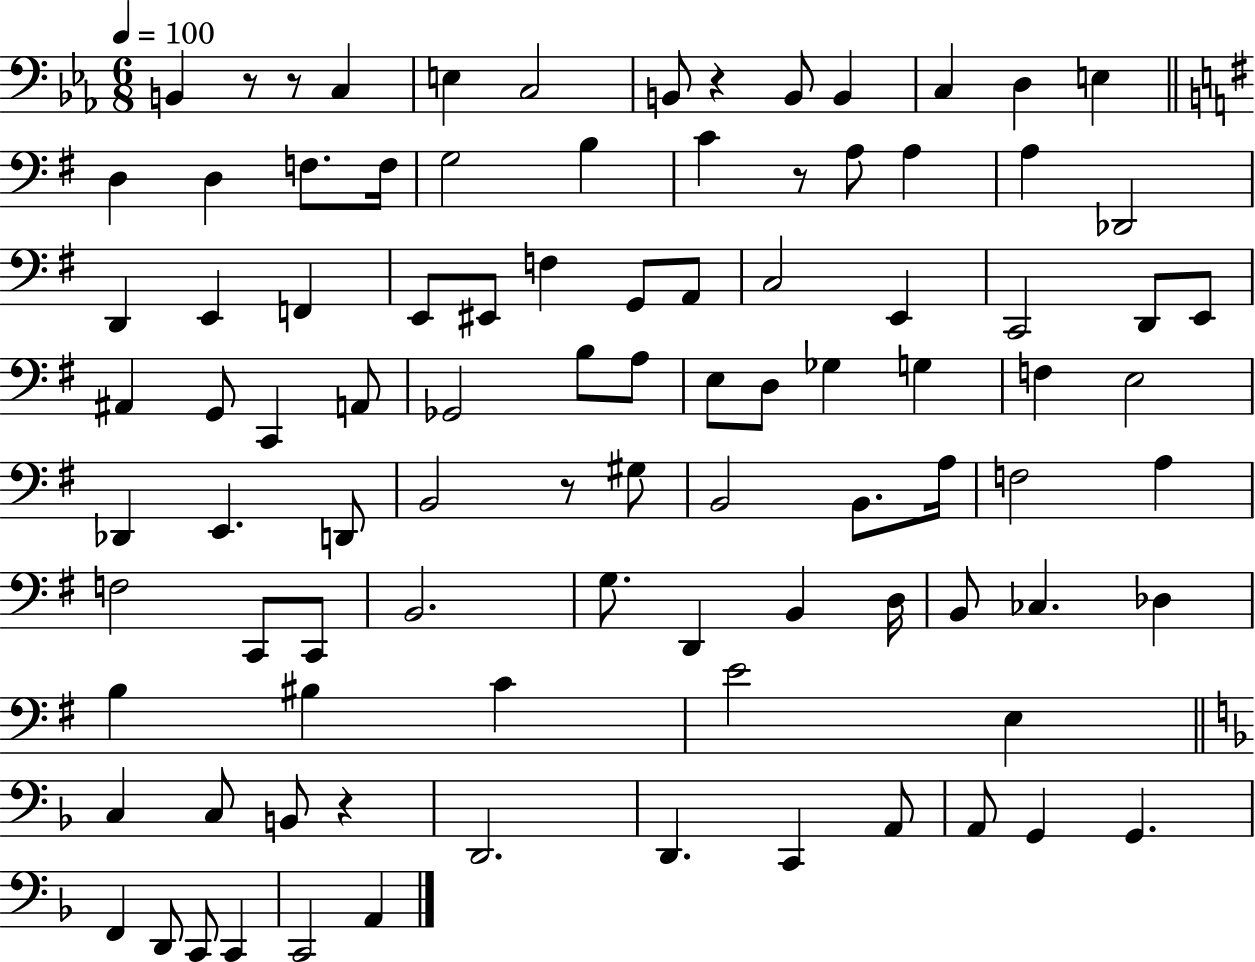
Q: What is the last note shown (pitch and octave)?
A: A2